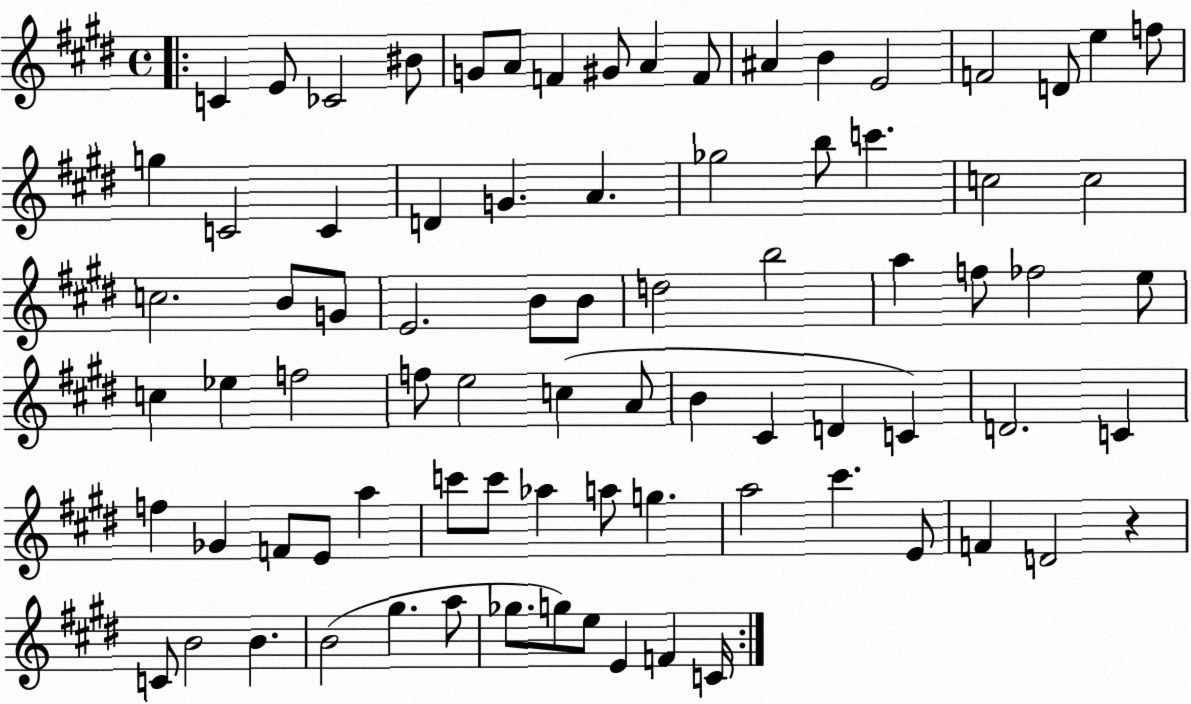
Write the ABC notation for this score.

X:1
T:
M:C
L:1/8
K:E
|: =C2 E _C4 ^B | =G A =F2 ^G A2 =F | ^A2 B2 E4 | =F4 =D e2 =f |
=g2 =C4 =C2 | =D2 =G3 A3 | _g4 b =c'3 | =c4 =c4 |
=c6 B =G | E6 B B | =d4 b4 | a2 =f _f4 e |
=c2 _e2 =f4 | =f e4 (=c2 A | B2 C2 =D2 =C2) | =D6 =C2 |
=f2 _G2 =F E a2 | =c' =c' _a2 =a =g3 | a4 c'3 E | =F2 =D4 z2 |
=C B4 B3 | (B4 g3 a | _g3/2 =g) e E2 =F2 =C/2 :|